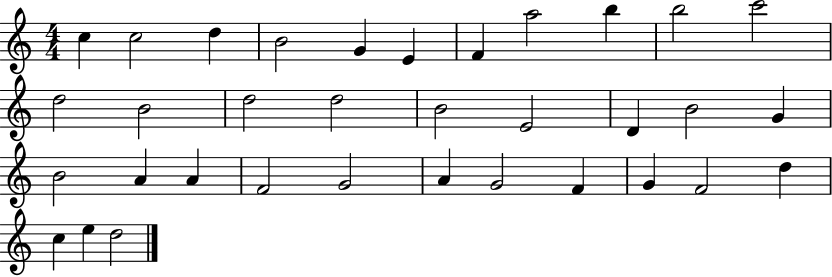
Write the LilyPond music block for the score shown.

{
  \clef treble
  \numericTimeSignature
  \time 4/4
  \key c \major
  c''4 c''2 d''4 | b'2 g'4 e'4 | f'4 a''2 b''4 | b''2 c'''2 | \break d''2 b'2 | d''2 d''2 | b'2 e'2 | d'4 b'2 g'4 | \break b'2 a'4 a'4 | f'2 g'2 | a'4 g'2 f'4 | g'4 f'2 d''4 | \break c''4 e''4 d''2 | \bar "|."
}